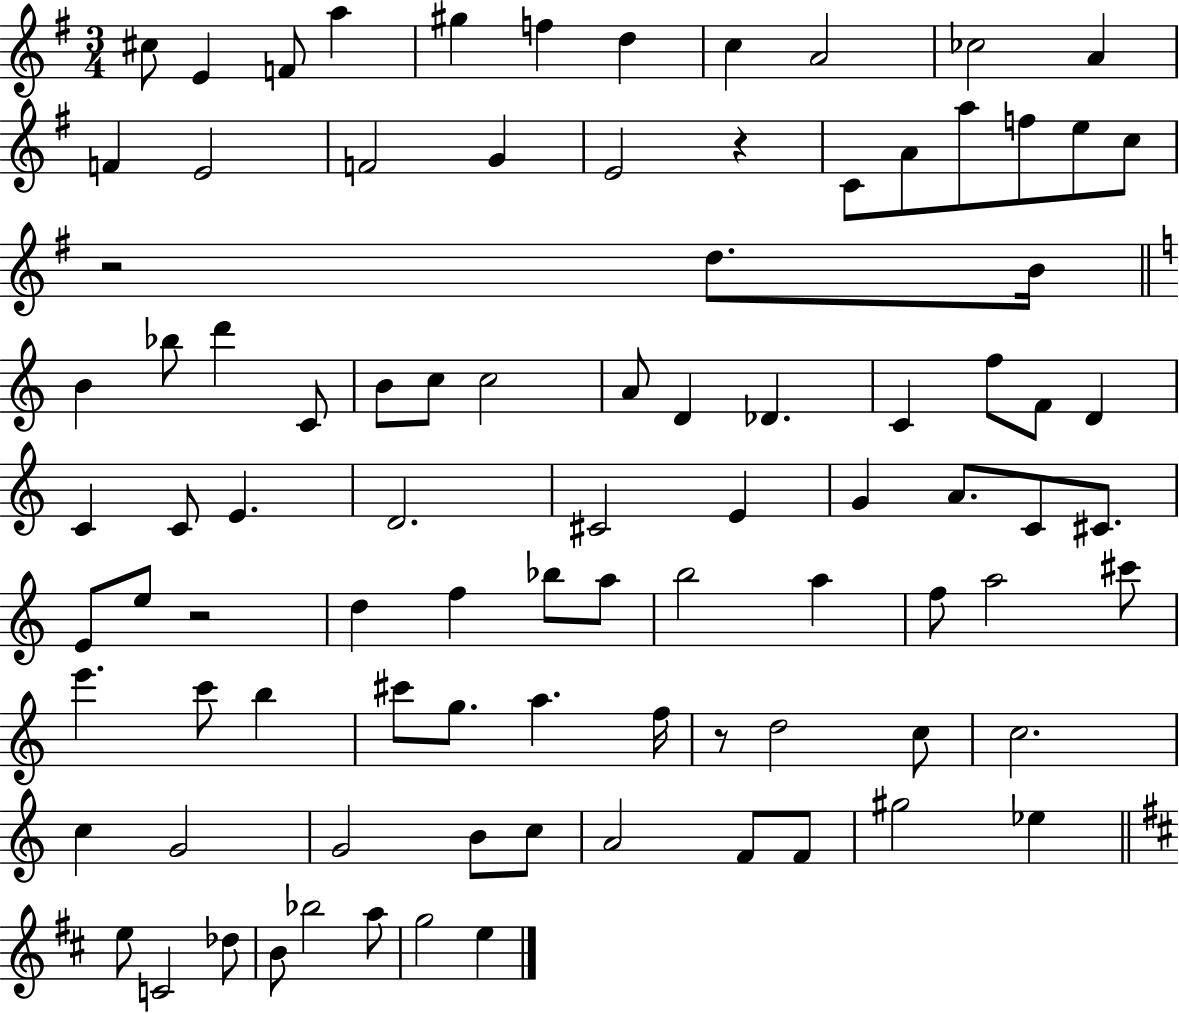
C#5/e E4/q F4/e A5/q G#5/q F5/q D5/q C5/q A4/h Cb5/h A4/q F4/q E4/h F4/h G4/q E4/h R/q C4/e A4/e A5/e F5/e E5/e C5/e R/h D5/e. B4/s B4/q Bb5/e D6/q C4/e B4/e C5/e C5/h A4/e D4/q Db4/q. C4/q F5/e F4/e D4/q C4/q C4/e E4/q. D4/h. C#4/h E4/q G4/q A4/e. C4/e C#4/e. E4/e E5/e R/h D5/q F5/q Bb5/e A5/e B5/h A5/q F5/e A5/h C#6/e E6/q. C6/e B5/q C#6/e G5/e. A5/q. F5/s R/e D5/h C5/e C5/h. C5/q G4/h G4/h B4/e C5/e A4/h F4/e F4/e G#5/h Eb5/q E5/e C4/h Db5/e B4/e Bb5/h A5/e G5/h E5/q